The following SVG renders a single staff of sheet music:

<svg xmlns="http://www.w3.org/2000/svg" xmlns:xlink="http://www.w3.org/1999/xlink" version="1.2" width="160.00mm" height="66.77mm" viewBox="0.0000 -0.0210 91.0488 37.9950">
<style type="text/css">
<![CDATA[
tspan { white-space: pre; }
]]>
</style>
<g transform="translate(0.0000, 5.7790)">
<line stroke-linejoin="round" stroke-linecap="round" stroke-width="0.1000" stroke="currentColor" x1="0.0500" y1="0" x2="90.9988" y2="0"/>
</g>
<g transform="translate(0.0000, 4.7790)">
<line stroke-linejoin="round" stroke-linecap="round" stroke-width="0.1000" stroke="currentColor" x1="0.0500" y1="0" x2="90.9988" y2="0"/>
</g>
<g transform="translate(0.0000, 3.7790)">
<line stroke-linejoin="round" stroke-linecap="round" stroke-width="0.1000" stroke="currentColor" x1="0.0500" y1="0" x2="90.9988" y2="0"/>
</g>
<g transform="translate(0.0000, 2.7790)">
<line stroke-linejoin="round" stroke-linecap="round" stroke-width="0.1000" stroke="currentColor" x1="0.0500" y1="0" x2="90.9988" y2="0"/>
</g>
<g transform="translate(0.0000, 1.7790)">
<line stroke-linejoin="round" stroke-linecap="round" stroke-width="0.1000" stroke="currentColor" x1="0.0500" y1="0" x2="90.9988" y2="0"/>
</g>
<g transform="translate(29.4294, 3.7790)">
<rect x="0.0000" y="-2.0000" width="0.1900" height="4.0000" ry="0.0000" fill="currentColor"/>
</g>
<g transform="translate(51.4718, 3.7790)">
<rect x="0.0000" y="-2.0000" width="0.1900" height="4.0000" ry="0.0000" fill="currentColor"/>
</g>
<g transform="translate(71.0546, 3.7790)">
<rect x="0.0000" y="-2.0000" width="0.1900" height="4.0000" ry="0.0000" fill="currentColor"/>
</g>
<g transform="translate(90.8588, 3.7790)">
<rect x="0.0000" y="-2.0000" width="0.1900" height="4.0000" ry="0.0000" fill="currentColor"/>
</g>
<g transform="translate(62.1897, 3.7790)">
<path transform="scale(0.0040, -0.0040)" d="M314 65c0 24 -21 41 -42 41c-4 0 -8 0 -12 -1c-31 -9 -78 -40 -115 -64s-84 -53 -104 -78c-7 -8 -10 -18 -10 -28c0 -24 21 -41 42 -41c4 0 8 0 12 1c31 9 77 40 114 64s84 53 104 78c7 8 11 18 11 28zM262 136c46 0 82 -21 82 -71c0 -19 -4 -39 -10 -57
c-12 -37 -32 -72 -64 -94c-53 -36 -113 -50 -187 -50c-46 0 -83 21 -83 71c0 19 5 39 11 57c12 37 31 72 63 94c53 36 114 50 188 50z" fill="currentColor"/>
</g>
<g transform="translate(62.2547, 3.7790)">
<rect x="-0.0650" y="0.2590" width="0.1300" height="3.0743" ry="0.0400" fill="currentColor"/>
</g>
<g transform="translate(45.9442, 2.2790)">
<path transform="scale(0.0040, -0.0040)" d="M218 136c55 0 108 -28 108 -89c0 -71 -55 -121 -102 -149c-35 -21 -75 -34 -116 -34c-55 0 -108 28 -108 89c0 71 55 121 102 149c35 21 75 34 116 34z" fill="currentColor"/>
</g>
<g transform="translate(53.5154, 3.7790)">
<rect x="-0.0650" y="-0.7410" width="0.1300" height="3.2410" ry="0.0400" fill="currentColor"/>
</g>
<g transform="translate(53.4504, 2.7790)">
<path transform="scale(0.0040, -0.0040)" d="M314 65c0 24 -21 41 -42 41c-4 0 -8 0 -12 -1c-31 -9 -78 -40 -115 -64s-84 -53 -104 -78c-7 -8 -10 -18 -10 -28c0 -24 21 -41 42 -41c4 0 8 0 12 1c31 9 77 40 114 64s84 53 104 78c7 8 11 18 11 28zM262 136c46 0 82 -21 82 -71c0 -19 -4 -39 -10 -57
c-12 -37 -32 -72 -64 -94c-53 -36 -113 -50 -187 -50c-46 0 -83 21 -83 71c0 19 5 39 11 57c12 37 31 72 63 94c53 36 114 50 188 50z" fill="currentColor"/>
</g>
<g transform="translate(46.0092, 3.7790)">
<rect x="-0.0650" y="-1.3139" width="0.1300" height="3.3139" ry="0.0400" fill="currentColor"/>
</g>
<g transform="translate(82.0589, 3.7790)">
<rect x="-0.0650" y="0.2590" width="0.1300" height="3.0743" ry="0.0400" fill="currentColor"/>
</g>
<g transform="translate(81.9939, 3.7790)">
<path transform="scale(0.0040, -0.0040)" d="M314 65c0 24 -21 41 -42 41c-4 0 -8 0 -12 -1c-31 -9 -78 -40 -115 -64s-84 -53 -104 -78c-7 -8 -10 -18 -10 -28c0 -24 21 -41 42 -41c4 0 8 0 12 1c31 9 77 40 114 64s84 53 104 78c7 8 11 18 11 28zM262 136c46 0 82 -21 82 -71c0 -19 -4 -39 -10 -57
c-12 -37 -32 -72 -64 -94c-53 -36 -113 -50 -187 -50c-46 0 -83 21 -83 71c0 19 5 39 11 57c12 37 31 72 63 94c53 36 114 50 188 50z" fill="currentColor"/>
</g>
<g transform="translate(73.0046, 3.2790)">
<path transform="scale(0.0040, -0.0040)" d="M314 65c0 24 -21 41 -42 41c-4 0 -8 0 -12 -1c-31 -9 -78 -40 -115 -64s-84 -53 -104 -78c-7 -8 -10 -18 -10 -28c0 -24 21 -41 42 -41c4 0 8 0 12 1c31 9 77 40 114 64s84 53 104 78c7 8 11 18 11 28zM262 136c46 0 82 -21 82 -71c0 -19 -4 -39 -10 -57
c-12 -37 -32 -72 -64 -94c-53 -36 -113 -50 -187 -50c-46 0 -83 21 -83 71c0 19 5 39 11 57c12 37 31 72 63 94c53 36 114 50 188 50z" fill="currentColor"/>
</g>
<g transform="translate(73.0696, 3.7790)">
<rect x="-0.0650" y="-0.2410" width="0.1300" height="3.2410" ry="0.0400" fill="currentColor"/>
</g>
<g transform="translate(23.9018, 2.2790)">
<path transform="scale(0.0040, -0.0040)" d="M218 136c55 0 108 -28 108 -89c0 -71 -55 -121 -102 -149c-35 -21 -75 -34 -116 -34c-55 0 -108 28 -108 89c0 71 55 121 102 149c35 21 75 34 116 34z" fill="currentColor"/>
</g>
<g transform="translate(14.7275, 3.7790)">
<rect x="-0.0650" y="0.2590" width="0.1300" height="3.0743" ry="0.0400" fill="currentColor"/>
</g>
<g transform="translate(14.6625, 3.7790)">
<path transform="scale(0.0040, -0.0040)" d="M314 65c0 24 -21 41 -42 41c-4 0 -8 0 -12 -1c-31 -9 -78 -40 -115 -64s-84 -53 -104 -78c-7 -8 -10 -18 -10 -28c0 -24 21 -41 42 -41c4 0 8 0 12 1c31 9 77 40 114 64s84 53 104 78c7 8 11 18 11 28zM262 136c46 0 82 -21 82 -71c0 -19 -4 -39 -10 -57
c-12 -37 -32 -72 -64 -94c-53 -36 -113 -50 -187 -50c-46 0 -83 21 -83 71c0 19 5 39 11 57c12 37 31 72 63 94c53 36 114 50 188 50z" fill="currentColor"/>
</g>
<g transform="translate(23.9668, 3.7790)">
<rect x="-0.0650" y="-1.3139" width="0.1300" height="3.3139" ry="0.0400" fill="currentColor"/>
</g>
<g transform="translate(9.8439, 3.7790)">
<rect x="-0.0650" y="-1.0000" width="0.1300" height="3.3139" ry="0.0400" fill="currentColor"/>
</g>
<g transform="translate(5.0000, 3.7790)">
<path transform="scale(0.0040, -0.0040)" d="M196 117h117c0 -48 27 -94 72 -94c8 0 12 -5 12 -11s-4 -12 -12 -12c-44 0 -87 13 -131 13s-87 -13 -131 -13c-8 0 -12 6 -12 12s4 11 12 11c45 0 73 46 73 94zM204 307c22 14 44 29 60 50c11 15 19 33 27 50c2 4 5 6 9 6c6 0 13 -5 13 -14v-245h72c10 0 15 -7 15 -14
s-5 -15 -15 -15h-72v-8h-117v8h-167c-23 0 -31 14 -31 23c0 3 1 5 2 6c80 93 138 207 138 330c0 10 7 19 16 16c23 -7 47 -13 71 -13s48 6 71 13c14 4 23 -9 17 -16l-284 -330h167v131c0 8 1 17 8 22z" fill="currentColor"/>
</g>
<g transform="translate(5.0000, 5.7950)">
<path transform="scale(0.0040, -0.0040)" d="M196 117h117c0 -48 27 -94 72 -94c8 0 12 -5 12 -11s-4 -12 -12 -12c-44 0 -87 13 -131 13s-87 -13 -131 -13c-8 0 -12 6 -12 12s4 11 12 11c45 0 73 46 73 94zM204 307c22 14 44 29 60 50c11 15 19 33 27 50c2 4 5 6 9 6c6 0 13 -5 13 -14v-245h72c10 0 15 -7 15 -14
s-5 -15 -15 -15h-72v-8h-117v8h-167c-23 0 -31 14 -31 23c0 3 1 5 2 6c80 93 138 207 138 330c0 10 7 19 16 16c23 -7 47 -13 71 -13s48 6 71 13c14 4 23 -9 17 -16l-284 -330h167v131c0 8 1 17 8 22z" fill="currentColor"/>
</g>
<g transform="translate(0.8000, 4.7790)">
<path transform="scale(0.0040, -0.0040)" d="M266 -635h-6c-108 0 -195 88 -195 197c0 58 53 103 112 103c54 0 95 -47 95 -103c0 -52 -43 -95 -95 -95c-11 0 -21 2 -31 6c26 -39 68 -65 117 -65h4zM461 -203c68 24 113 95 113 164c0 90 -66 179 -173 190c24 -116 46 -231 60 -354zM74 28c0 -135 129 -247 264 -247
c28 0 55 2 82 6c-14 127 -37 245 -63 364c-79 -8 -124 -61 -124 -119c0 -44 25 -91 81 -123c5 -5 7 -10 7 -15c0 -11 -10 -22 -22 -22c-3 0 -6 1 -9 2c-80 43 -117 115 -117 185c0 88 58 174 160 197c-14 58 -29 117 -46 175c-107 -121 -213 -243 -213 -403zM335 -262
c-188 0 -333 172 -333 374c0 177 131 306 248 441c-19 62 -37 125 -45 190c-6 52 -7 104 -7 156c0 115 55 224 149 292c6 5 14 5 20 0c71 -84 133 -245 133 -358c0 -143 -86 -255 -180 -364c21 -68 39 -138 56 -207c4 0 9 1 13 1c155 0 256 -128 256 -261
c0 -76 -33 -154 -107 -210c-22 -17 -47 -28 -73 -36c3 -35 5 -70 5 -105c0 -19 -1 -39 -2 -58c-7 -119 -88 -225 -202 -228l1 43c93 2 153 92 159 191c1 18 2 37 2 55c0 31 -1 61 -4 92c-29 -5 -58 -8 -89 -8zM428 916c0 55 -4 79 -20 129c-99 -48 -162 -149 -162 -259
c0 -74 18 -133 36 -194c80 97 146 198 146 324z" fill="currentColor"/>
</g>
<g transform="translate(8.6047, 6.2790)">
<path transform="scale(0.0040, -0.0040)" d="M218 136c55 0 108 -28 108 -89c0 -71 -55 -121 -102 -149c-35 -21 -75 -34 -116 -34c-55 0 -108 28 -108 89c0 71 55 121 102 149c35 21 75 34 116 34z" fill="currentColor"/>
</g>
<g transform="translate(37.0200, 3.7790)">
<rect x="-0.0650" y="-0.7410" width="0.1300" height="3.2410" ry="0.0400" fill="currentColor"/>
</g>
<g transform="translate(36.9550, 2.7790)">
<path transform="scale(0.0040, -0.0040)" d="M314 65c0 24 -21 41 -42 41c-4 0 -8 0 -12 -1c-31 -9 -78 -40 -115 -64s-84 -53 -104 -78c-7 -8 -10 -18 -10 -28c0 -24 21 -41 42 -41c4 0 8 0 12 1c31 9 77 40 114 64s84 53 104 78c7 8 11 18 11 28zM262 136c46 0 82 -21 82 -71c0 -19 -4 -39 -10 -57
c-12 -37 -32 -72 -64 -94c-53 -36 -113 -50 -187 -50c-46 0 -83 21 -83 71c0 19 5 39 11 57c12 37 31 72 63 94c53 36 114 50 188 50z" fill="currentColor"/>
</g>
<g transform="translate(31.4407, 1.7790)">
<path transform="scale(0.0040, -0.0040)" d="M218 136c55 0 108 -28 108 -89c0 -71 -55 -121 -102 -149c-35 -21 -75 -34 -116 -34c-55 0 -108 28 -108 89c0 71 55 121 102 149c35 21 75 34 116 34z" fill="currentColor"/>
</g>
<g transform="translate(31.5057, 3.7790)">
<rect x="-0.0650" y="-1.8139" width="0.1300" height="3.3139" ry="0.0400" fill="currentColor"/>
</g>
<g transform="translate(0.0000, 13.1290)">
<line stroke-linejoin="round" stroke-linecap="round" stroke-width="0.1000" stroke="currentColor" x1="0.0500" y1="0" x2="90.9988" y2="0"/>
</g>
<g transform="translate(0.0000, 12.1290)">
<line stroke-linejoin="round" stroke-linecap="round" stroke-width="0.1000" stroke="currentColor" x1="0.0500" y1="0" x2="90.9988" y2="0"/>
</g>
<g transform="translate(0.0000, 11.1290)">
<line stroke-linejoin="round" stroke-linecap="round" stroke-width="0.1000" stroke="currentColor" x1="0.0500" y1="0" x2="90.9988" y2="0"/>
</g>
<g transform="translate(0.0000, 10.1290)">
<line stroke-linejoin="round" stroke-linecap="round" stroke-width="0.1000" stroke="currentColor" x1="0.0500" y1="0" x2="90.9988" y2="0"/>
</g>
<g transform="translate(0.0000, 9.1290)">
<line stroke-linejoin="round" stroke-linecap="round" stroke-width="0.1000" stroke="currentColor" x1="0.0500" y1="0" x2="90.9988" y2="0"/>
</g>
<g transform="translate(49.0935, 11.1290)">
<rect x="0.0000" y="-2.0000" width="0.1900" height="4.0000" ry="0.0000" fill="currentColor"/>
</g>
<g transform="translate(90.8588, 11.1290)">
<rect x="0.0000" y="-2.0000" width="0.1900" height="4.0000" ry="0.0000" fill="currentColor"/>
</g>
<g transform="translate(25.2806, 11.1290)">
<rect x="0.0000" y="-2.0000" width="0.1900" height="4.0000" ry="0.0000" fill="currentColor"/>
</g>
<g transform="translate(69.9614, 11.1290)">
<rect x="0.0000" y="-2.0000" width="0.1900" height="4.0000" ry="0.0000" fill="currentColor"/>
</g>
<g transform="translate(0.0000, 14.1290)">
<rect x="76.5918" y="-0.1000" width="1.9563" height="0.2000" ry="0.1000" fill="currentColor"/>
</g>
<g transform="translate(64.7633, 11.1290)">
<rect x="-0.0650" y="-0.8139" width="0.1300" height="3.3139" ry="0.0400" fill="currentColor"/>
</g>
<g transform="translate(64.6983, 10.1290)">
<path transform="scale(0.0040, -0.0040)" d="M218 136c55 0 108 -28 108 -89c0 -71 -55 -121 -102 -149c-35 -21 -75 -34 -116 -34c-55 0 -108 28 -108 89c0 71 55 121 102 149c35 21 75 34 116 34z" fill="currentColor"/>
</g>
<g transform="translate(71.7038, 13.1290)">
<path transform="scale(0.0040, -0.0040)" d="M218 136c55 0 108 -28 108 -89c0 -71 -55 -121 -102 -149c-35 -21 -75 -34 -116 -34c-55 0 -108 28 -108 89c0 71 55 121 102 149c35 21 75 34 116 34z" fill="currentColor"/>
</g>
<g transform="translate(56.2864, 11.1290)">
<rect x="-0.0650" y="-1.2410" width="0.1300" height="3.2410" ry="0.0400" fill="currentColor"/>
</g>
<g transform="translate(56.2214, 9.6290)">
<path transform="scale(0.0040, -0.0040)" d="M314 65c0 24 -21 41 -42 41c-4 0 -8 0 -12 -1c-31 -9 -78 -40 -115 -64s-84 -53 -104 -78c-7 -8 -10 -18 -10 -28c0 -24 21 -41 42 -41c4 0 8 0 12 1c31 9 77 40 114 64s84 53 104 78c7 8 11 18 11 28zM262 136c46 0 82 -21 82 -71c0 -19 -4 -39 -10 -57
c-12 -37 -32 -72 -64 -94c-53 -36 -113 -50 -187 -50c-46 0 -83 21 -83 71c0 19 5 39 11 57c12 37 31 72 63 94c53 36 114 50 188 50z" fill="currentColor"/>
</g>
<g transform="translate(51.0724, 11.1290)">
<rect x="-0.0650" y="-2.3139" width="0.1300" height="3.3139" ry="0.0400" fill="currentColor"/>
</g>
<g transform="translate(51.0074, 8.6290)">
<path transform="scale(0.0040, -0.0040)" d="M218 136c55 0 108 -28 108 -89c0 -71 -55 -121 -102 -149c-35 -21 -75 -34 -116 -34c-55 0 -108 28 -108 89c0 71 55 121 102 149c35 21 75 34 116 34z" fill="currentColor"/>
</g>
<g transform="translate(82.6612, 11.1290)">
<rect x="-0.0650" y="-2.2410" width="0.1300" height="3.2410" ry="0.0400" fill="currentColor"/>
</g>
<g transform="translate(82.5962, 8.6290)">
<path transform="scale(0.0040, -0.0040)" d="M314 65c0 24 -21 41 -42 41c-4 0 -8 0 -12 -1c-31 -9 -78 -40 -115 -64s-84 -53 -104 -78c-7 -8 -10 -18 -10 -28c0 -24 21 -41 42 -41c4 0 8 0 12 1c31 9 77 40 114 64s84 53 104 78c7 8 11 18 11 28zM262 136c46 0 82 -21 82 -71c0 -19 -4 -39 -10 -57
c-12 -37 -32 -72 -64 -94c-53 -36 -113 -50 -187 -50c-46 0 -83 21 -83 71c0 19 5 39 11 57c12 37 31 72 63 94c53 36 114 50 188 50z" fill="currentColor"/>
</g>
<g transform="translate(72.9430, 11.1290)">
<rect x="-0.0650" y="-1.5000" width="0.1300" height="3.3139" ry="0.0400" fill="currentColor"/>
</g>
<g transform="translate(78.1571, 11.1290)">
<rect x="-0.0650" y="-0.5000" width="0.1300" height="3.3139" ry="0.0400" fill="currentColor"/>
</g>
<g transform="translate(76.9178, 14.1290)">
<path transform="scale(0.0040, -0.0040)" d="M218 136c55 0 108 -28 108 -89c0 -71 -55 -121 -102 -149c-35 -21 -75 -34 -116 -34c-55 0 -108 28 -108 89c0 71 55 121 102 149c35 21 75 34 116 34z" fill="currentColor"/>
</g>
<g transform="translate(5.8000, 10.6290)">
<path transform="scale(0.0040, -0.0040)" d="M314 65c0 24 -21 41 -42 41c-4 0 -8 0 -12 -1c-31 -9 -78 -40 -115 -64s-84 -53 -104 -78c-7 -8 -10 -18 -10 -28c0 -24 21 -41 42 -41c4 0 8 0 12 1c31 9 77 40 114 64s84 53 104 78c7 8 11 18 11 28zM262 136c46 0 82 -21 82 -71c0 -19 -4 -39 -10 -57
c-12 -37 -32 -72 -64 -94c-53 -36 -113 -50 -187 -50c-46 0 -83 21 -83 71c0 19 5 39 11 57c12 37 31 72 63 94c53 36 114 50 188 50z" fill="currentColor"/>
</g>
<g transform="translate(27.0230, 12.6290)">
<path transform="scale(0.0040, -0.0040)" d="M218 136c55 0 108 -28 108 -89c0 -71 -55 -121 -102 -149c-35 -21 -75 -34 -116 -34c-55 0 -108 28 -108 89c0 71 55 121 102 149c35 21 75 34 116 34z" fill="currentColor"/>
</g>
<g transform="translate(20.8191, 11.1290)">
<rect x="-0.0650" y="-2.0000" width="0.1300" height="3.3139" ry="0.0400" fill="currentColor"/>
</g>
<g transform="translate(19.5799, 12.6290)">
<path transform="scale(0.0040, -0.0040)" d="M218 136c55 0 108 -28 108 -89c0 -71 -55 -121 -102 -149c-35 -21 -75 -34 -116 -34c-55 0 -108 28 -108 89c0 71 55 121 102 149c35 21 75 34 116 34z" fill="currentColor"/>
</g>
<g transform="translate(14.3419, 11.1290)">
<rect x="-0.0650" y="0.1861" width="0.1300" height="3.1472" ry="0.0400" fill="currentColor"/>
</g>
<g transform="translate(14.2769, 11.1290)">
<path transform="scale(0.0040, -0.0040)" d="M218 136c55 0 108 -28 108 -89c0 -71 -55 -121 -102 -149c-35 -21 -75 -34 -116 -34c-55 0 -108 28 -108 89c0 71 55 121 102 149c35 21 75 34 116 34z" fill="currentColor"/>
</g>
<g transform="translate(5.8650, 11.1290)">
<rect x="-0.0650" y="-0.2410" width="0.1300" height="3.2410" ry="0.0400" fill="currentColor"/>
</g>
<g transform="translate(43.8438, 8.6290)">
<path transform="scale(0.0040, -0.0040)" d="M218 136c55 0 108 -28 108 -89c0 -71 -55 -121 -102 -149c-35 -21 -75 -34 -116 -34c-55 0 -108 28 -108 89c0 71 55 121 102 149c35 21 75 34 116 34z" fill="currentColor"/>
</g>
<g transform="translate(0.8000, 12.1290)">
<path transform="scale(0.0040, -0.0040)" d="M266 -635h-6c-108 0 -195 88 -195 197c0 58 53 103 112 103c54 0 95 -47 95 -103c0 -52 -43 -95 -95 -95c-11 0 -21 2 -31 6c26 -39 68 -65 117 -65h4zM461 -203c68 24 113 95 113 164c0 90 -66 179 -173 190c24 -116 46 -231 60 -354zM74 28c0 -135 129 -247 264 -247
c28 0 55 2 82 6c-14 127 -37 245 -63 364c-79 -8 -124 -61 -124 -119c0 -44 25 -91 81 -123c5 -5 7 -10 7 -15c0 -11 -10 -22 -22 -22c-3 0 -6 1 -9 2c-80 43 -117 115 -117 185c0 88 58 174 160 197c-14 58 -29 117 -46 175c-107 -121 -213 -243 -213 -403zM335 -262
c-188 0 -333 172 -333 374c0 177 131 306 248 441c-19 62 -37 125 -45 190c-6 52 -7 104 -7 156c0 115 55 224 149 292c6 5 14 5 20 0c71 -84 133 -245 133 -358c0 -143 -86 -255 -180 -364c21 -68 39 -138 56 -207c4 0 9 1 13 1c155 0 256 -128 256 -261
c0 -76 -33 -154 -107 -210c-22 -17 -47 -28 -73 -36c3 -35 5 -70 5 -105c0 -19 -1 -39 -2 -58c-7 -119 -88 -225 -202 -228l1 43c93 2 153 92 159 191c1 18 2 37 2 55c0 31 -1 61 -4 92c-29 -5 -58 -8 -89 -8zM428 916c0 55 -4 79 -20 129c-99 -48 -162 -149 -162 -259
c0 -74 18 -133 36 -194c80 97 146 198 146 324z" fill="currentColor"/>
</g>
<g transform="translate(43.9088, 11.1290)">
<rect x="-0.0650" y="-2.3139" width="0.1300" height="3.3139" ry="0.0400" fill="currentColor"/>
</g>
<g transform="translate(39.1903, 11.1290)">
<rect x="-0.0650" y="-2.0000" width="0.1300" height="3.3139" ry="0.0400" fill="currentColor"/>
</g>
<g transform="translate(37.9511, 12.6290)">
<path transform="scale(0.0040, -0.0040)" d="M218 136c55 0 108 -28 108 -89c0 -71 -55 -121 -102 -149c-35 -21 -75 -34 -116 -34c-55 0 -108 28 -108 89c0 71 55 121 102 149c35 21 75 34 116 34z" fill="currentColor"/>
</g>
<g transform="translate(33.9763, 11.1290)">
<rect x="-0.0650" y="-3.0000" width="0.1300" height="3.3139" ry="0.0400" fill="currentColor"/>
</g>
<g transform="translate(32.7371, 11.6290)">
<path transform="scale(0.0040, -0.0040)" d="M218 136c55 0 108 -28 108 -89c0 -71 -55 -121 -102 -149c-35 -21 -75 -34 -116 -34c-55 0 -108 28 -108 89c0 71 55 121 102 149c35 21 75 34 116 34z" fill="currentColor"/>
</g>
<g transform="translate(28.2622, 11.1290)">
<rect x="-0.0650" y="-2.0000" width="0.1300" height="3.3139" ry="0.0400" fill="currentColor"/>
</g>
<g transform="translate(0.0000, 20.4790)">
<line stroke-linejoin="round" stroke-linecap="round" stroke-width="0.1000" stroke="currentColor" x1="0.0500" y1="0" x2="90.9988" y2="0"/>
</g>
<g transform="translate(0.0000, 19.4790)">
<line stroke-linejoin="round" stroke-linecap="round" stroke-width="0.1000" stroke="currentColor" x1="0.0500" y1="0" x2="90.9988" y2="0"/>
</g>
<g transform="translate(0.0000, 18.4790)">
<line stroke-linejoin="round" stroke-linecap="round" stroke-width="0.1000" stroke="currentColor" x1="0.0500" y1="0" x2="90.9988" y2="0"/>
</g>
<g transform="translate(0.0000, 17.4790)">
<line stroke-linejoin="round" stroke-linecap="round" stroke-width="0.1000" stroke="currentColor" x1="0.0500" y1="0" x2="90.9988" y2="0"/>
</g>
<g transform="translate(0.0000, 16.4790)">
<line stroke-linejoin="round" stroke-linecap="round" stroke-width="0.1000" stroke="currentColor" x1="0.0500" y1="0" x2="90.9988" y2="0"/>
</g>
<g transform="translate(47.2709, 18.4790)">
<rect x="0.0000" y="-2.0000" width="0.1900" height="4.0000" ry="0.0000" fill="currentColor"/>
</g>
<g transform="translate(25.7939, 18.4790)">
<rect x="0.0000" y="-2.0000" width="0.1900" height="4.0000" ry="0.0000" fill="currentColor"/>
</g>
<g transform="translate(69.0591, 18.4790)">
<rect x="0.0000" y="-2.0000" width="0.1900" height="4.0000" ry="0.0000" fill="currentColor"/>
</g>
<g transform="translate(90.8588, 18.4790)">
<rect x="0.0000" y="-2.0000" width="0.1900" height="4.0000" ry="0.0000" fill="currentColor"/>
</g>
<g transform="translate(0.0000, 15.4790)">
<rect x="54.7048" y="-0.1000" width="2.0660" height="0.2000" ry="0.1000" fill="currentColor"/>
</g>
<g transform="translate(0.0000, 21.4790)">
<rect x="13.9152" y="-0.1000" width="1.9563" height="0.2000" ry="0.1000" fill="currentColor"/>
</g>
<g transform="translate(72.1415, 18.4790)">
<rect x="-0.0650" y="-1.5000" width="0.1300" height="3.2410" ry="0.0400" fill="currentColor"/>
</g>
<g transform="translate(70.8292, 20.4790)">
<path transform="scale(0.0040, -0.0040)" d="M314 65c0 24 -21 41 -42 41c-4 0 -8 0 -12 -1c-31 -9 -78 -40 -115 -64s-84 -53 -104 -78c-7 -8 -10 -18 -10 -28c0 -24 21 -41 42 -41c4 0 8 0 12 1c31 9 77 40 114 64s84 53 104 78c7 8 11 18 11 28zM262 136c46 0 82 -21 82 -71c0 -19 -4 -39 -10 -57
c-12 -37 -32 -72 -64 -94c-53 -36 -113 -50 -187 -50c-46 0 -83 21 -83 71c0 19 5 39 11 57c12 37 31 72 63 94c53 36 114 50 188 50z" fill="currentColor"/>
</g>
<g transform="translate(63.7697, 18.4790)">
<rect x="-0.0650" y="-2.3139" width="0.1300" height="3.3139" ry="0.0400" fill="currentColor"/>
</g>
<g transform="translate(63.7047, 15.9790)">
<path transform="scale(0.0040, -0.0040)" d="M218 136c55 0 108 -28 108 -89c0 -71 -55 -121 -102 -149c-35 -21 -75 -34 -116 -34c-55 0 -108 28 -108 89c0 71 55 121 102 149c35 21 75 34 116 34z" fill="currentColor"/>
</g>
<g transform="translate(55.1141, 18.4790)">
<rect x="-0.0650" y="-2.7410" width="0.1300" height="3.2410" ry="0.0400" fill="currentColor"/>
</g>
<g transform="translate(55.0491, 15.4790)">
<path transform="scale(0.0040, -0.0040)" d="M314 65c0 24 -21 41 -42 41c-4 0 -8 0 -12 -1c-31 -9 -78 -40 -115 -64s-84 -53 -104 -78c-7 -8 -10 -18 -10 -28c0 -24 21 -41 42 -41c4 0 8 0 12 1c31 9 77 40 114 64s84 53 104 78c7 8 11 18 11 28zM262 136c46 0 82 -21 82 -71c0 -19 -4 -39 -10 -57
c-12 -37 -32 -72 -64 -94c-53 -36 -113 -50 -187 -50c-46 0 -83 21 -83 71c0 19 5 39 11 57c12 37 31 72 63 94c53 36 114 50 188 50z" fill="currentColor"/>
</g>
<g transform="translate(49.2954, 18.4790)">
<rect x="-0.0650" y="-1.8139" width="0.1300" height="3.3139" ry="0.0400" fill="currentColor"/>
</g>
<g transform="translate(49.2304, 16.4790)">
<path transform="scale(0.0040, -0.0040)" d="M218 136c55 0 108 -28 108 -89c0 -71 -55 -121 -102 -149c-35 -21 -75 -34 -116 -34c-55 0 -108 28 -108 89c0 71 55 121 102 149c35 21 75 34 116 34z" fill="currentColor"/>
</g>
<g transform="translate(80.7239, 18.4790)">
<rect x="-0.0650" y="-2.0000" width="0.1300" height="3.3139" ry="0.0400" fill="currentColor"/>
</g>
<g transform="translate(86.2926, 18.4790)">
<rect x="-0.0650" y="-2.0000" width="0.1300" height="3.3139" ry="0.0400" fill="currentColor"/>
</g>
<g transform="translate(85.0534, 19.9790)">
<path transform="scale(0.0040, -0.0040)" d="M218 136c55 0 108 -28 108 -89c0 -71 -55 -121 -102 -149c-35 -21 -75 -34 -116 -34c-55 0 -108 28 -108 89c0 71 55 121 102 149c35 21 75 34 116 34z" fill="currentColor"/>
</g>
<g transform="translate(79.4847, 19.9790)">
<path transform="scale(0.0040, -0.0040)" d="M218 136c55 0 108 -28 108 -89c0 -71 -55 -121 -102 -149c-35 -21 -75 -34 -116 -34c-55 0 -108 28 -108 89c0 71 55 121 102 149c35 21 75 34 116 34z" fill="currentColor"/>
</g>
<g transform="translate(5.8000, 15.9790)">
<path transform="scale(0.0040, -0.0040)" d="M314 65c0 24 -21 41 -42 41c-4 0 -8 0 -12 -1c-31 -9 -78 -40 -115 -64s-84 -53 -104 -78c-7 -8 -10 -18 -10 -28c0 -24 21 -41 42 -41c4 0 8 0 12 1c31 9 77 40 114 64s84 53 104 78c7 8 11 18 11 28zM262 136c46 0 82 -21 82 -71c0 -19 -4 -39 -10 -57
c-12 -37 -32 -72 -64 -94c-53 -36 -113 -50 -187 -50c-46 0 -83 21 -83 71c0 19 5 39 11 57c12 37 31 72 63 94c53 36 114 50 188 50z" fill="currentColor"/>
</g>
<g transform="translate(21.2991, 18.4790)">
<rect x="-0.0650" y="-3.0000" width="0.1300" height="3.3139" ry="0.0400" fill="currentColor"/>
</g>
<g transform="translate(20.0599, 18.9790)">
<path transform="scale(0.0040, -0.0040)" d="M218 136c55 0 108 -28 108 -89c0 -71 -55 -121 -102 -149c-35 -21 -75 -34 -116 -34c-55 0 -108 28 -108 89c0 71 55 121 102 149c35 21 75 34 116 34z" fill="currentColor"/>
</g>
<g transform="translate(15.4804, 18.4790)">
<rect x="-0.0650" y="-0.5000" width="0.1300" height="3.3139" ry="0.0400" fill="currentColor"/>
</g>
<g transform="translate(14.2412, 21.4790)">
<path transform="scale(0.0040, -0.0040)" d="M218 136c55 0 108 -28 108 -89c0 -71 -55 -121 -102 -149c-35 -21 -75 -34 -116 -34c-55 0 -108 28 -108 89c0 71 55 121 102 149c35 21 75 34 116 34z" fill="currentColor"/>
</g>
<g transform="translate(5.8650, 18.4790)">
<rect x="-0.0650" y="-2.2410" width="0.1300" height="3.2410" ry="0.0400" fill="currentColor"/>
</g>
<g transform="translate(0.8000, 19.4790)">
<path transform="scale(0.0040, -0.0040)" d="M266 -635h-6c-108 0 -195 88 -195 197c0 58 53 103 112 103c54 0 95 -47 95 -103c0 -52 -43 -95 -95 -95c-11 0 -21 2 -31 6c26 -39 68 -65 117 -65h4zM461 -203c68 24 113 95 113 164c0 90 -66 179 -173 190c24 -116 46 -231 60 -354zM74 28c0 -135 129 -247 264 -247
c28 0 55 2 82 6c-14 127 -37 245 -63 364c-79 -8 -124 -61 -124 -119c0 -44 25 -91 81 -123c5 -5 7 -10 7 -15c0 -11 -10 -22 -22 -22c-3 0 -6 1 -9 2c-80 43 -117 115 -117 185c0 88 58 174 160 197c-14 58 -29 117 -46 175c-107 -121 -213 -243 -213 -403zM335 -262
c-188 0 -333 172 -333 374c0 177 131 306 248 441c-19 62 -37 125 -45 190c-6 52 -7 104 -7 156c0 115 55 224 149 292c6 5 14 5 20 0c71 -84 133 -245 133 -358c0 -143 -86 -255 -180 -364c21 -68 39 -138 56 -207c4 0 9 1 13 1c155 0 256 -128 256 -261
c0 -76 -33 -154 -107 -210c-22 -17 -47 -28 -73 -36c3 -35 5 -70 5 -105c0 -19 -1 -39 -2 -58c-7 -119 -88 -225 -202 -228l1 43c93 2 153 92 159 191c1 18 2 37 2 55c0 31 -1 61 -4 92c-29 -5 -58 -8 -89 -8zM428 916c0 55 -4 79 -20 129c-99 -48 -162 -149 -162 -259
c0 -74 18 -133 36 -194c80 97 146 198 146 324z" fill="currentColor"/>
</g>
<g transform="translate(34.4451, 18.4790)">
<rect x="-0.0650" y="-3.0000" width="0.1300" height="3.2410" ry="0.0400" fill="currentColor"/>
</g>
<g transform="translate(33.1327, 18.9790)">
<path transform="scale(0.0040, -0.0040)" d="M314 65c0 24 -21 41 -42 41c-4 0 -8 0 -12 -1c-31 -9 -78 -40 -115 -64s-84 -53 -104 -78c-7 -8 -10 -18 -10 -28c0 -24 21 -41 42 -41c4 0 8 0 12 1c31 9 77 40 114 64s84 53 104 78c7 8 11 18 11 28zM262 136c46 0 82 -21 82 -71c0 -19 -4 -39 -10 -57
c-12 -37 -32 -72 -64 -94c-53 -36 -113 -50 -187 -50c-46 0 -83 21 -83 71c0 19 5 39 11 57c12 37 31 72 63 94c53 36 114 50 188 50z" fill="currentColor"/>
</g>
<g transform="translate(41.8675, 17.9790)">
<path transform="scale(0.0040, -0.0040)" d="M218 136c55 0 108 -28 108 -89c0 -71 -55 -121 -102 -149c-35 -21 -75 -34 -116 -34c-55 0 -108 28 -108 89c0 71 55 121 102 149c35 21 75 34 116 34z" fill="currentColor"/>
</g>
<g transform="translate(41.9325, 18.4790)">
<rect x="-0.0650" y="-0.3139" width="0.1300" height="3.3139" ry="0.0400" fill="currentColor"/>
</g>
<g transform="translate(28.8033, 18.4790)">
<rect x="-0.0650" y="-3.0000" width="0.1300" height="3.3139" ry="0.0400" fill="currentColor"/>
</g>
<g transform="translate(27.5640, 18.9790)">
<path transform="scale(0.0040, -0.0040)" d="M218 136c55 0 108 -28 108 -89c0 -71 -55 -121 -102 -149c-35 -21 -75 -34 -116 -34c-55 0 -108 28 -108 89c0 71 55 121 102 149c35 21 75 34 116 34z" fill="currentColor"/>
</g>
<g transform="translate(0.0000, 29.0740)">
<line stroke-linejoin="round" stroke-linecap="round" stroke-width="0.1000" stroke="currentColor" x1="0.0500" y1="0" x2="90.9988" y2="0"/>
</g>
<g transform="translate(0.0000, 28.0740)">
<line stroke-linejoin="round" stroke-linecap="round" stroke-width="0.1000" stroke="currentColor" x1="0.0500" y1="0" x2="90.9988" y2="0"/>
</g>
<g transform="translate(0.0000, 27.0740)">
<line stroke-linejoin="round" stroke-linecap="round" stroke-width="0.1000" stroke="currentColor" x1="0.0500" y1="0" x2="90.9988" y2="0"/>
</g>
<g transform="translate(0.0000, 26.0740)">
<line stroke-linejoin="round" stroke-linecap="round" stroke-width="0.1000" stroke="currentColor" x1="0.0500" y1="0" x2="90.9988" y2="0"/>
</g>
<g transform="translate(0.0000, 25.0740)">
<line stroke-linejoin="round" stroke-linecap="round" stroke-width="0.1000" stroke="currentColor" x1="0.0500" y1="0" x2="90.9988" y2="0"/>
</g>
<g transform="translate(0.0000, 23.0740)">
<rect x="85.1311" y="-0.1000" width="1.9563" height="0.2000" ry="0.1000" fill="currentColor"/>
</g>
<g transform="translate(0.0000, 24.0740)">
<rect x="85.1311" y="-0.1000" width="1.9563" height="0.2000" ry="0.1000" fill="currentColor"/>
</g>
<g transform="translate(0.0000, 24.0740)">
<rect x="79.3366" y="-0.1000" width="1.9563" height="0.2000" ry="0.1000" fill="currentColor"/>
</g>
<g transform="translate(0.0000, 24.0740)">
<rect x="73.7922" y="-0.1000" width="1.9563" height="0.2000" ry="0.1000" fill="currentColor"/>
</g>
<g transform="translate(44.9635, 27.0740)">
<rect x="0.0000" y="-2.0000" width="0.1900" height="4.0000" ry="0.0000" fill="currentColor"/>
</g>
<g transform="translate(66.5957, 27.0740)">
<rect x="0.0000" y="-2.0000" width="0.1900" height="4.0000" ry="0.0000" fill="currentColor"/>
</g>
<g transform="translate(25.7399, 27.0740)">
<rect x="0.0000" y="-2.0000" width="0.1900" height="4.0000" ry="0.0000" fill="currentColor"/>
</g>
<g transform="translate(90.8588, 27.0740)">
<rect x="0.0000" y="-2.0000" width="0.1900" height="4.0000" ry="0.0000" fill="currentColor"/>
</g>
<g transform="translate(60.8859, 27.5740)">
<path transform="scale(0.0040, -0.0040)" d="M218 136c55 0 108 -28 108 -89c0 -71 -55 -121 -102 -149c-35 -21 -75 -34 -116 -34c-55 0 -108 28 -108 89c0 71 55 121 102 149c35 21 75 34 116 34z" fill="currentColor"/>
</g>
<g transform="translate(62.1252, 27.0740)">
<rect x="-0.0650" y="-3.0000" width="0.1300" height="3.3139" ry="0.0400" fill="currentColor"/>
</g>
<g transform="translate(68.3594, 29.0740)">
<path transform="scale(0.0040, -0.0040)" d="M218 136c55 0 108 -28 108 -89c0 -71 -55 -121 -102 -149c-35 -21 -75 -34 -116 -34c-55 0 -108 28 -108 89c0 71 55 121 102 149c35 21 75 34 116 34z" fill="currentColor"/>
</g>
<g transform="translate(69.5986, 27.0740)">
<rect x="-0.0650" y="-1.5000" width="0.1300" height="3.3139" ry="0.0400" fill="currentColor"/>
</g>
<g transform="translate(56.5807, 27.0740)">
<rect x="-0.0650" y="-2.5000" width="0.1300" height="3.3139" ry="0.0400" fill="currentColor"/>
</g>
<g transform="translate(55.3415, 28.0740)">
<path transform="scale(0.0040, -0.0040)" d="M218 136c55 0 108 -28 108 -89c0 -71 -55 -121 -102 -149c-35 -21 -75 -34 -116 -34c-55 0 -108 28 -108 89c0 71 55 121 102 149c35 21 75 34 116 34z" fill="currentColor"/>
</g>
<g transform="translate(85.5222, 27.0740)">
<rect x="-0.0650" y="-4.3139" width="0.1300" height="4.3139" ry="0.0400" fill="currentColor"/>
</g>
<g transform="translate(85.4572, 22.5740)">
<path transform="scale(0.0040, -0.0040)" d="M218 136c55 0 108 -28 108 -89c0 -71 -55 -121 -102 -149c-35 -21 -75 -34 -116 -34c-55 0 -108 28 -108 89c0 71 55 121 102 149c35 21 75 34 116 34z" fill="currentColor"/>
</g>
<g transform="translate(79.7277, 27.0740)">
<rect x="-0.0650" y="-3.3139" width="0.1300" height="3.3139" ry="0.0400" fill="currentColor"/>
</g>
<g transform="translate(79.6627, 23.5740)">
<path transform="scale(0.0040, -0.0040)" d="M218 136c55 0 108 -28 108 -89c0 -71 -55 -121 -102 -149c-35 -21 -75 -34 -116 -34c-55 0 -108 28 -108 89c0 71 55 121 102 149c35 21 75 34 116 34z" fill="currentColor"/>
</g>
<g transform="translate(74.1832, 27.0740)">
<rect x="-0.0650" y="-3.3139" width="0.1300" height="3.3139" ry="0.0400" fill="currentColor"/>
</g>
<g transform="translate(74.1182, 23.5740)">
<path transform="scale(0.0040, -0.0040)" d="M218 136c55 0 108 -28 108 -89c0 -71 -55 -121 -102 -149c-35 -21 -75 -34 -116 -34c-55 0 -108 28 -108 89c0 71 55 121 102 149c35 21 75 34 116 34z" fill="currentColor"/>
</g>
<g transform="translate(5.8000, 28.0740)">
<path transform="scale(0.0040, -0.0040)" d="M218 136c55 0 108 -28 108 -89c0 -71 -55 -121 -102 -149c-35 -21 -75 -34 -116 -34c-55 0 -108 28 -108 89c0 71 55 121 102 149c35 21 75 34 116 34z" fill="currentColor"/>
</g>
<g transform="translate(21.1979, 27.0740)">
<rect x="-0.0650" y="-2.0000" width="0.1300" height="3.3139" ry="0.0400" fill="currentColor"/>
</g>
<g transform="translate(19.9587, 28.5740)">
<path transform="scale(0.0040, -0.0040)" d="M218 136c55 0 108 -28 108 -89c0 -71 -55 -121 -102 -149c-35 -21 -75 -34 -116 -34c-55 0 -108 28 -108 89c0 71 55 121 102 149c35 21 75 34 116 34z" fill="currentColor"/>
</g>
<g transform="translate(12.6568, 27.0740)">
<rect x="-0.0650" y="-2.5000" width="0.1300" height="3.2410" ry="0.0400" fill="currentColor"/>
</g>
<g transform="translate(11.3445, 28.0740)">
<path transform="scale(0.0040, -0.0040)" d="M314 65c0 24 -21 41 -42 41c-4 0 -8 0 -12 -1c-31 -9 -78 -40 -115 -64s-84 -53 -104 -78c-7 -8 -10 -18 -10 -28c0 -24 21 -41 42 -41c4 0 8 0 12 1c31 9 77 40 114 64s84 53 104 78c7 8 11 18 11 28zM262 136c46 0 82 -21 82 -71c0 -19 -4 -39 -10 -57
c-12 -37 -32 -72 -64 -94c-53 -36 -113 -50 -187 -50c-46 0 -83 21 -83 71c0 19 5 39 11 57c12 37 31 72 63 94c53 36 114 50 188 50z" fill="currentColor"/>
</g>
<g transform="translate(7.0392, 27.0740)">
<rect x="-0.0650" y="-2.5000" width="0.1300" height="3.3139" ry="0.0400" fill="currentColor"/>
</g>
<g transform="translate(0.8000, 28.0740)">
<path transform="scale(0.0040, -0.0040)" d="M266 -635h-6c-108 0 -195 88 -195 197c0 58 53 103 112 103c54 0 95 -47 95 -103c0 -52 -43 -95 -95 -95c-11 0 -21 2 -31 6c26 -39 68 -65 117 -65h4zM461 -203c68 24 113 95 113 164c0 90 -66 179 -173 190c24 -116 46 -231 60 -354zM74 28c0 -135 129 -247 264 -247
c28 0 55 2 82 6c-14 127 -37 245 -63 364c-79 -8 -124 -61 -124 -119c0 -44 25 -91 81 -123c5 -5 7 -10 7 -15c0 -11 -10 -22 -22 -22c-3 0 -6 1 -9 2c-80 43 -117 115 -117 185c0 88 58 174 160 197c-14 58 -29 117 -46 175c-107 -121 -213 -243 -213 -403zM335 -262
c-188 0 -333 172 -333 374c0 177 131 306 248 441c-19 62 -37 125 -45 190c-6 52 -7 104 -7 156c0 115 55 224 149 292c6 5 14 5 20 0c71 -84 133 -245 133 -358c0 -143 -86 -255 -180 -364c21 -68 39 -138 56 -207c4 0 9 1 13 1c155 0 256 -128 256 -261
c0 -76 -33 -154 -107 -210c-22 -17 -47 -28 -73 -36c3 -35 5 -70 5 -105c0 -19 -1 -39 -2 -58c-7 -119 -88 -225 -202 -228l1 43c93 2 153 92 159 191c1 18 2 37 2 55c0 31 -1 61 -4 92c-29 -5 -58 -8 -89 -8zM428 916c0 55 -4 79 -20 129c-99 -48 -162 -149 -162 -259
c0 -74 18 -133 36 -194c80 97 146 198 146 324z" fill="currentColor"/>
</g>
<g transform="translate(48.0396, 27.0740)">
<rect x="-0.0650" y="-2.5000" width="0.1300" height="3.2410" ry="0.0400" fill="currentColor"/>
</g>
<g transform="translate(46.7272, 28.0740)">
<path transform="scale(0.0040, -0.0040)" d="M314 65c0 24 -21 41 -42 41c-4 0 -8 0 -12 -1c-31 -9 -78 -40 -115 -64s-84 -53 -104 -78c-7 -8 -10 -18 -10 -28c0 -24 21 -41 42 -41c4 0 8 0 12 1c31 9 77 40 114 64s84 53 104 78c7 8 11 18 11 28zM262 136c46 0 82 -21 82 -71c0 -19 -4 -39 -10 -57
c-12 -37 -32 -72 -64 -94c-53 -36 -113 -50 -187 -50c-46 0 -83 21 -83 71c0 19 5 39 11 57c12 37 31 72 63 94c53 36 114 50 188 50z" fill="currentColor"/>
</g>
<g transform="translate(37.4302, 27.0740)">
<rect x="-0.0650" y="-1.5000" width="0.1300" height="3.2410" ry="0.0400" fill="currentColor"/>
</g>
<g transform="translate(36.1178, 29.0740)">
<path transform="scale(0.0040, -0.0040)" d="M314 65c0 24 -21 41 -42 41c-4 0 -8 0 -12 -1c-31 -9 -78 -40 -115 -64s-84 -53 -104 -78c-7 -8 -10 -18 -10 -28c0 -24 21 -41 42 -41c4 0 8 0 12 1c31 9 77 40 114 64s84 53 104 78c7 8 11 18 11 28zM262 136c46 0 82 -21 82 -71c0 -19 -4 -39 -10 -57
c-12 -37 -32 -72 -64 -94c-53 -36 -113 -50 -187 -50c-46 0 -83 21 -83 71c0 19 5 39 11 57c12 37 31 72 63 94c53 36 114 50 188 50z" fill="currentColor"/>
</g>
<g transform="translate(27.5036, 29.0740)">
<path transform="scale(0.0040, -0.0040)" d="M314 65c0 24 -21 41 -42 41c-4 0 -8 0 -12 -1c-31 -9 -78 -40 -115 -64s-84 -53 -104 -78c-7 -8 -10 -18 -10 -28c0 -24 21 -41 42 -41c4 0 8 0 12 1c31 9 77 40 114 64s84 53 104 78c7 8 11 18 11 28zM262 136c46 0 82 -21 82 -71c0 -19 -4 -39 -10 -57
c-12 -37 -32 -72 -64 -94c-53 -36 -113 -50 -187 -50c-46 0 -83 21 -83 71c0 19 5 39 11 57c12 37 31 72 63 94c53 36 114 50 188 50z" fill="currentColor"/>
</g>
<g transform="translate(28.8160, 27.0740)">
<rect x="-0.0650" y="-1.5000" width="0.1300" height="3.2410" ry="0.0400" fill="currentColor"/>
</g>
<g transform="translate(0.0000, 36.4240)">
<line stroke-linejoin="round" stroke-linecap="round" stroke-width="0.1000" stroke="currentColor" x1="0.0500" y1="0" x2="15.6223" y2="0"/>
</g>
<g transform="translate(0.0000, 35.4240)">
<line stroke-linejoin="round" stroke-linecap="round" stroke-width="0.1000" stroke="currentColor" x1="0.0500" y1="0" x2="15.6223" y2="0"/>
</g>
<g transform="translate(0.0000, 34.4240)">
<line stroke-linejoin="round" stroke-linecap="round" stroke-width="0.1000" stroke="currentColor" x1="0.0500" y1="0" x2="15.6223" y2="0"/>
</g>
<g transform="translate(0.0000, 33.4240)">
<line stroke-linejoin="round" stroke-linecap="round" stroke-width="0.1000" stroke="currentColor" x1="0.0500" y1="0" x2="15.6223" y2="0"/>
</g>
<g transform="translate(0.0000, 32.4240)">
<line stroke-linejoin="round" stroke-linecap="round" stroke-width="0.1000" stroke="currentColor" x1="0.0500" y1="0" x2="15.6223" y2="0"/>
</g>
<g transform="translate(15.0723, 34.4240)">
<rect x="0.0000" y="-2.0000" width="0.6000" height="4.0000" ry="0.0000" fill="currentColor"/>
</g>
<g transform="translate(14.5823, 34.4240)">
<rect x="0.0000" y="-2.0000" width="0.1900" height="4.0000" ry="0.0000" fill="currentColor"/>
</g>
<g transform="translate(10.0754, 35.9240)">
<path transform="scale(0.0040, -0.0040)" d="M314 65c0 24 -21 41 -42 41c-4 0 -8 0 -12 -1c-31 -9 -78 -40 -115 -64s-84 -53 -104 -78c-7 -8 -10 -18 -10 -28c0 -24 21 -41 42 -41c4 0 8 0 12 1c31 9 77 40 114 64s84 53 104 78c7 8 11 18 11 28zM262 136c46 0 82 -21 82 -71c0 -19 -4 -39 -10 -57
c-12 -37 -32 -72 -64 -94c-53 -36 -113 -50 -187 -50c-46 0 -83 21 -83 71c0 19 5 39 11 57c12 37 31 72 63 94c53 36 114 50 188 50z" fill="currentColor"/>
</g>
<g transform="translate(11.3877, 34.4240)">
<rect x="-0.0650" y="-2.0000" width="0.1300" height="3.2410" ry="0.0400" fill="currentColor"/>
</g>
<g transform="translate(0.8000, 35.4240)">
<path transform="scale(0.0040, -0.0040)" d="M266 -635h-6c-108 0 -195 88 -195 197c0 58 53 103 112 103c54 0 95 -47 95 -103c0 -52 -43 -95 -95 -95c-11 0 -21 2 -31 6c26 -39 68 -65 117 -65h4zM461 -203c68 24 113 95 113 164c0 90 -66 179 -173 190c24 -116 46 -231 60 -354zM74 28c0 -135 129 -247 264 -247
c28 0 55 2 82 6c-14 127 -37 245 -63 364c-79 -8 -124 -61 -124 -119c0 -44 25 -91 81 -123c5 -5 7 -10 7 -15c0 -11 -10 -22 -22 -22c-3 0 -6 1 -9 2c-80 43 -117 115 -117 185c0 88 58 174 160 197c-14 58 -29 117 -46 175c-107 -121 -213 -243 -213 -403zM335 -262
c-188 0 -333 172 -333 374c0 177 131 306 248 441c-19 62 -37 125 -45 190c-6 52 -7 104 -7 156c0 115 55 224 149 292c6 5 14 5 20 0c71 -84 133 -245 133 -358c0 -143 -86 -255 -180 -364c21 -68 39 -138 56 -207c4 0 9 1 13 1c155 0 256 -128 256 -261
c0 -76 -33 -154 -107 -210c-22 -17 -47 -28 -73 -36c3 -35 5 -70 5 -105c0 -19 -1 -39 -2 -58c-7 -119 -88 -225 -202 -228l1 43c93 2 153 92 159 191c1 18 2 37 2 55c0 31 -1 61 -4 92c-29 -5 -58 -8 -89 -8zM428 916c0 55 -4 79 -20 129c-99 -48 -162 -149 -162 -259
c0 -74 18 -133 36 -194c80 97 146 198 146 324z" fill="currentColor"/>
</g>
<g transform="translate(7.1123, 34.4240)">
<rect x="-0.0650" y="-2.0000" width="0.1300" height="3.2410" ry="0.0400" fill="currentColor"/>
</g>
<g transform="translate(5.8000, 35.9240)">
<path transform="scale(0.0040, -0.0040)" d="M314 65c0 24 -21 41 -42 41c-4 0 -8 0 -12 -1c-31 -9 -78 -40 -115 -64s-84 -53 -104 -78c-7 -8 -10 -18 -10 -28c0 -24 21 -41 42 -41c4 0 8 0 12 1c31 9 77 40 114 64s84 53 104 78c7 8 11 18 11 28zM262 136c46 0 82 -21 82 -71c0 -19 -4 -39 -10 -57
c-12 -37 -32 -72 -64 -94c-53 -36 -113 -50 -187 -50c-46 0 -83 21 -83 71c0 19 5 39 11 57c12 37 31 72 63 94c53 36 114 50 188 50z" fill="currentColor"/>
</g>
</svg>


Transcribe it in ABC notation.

X:1
T:
M:4/4
L:1/8
K:C
D2 B4 e2 | f2 d4 e2 | d4 B4 | c4 B4 |
c4 B2 F2 | F2 A2 F2 g2 | g2 e4 d2 | E2 C2 g4 |
g4 C2 A2 | A2 A4 c2 | f2 a4 g2 | E4 F2 F2 |
G2 G4 F2 | E4 E4 | G4 G2 A2 | E2 b2 b2 d'2 |
F4 F4 |]